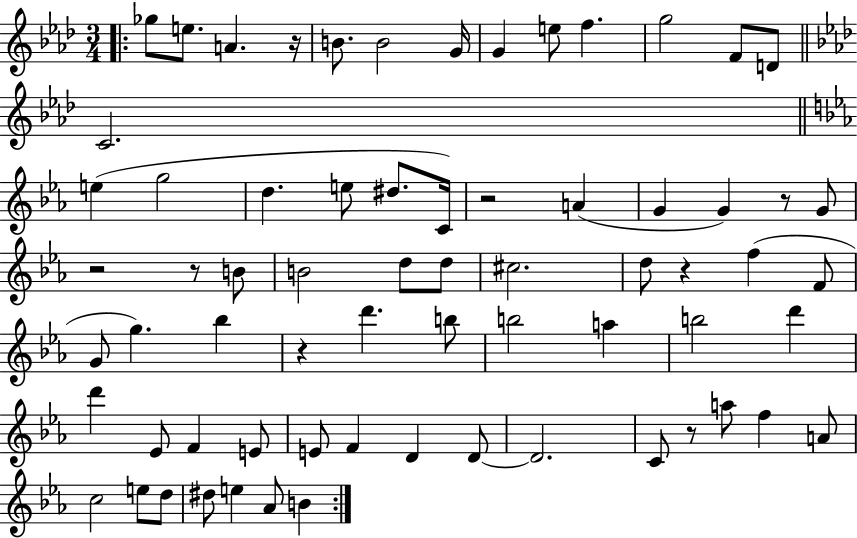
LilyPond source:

{
  \clef treble
  \numericTimeSignature
  \time 3/4
  \key aes \major
  \repeat volta 2 { \bar ".|:" ges''8 e''8. a'4. r16 | b'8. b'2 g'16 | g'4 e''8 f''4. | g''2 f'8 d'8 | \break \bar "||" \break \key aes \major c'2. | \bar "||" \break \key ees \major e''4( g''2 | d''4. e''8 dis''8. c'16) | r2 a'4( | g'4 g'4) r8 g'8 | \break r2 r8 b'8 | b'2 d''8 d''8 | cis''2. | d''8 r4 f''4( f'8 | \break g'8 g''4.) bes''4 | r4 d'''4. b''8 | b''2 a''4 | b''2 d'''4 | \break d'''4 ees'8 f'4 e'8 | e'8 f'4 d'4 d'8~ | d'2. | c'8 r8 a''8 f''4 a'8 | \break c''2 e''8 d''8 | dis''8 e''4 aes'8 b'4 | }
}